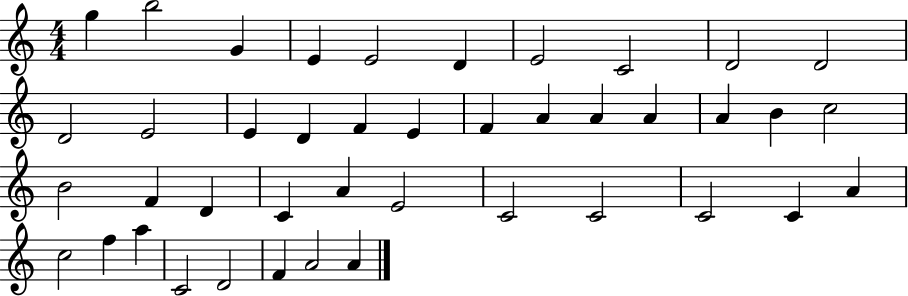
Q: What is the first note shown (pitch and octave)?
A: G5